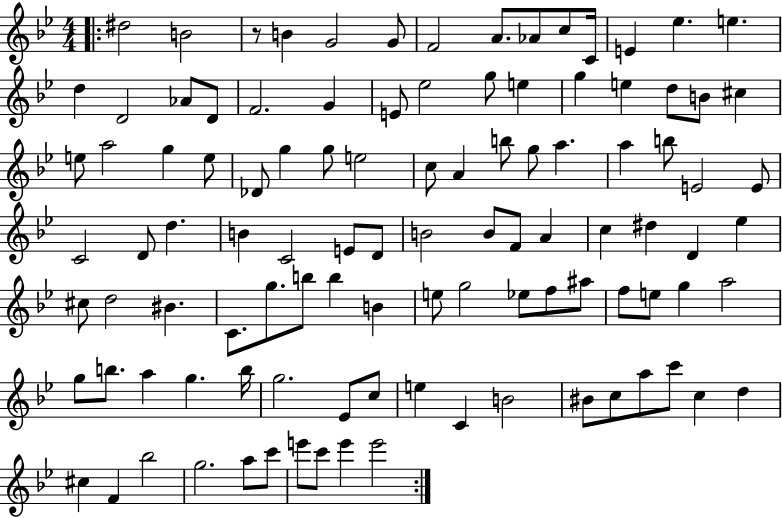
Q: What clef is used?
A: treble